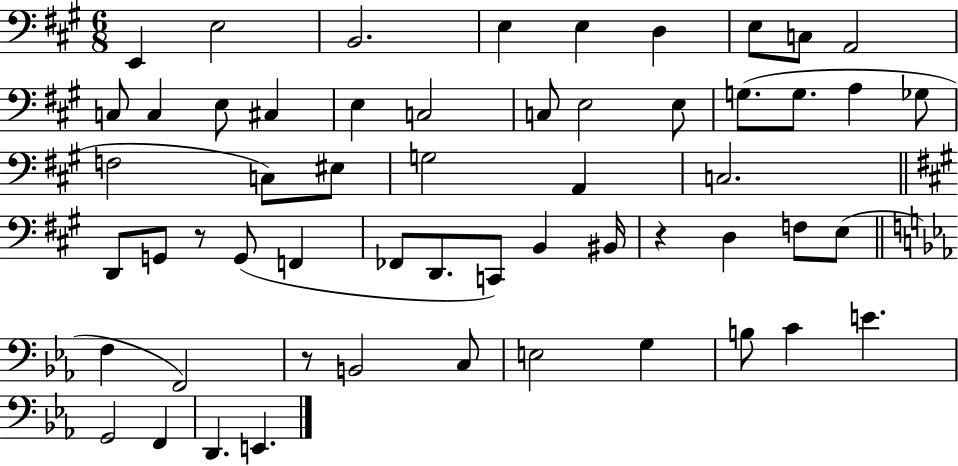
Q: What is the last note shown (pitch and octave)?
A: E2